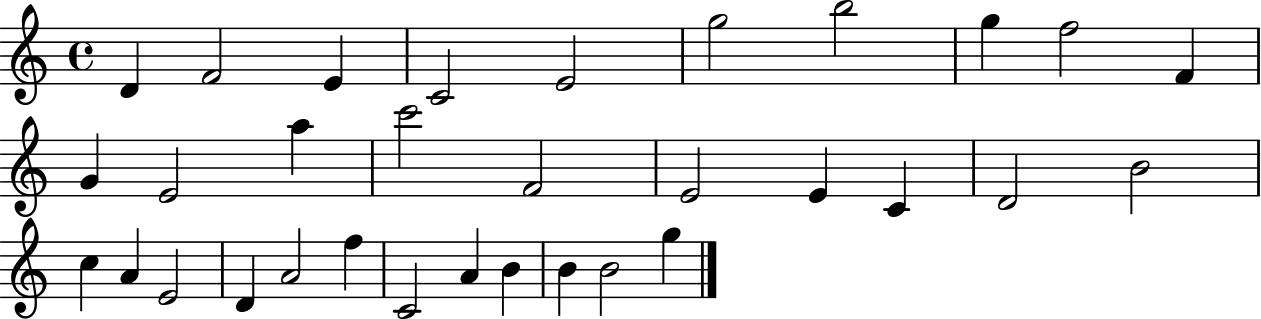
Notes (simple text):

D4/q F4/h E4/q C4/h E4/h G5/h B5/h G5/q F5/h F4/q G4/q E4/h A5/q C6/h F4/h E4/h E4/q C4/q D4/h B4/h C5/q A4/q E4/h D4/q A4/h F5/q C4/h A4/q B4/q B4/q B4/h G5/q